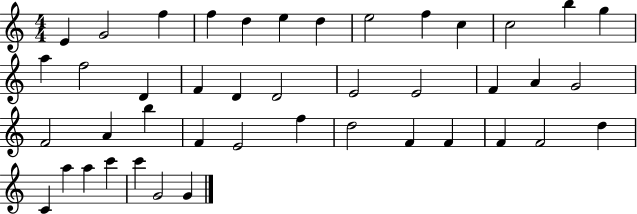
{
  \clef treble
  \numericTimeSignature
  \time 4/4
  \key c \major
  e'4 g'2 f''4 | f''4 d''4 e''4 d''4 | e''2 f''4 c''4 | c''2 b''4 g''4 | \break a''4 f''2 d'4 | f'4 d'4 d'2 | e'2 e'2 | f'4 a'4 g'2 | \break f'2 a'4 b''4 | f'4 e'2 f''4 | d''2 f'4 f'4 | f'4 f'2 d''4 | \break c'4 a''4 a''4 c'''4 | c'''4 g'2 g'4 | \bar "|."
}